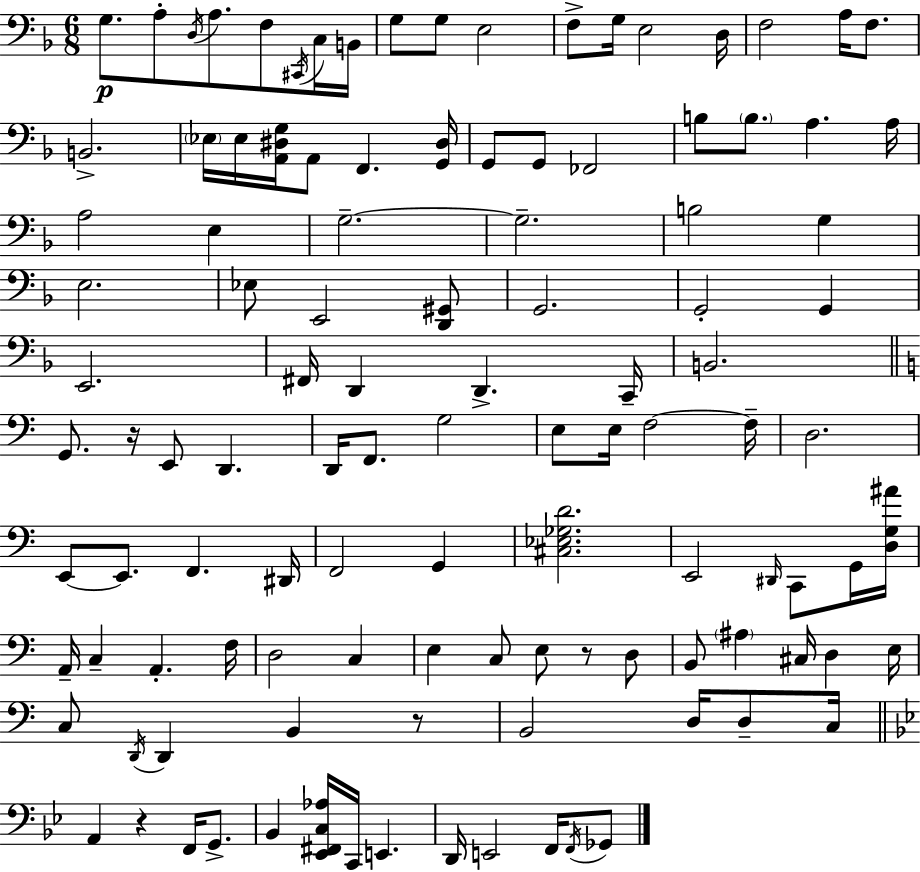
{
  \clef bass
  \numericTimeSignature
  \time 6/8
  \key f \major
  g8.\p a8-. \acciaccatura { d16 } a8. f8 \acciaccatura { cis,16 } c16 b,16 | g8 g8 e2 | f8-> g16 e2 d16 | f2 a16 f8. | \break b,2.-> | \parenthesize ees16 ees16 <a, dis g>16 a,8 f,4. <g, dis>16 | g,8 g,8 fes,2 | b8 \parenthesize b8. a4. a16 | \break a2 e4 | g2.--~ | g2.-- | b2 g4 | \break e2. | ees8 e,2 <d, gis,>8 | g,2. | g,2-. g,4 | \break e,2. | fis,16 d,4 d,4.-> c,16-- | b,2. | \bar "||" \break \key c \major g,8. r16 e,8 d,4. | d,16 f,8. g2 | e8 e16 f2~ f16-- | d2. | \break e,8~ e,8. f,4. dis,16 | f,2 g,4 | <cis ees ges d'>2. | e,2 \grace { dis,16 } c,8 g,16 <d g ais'>16 | \break a,16-- c4-- a,4.-. f16 | d2 c4 | e4 c8 e8 r8 d8 | b,8 \parenthesize ais4 cis16 d4 e16 | \break c8 \acciaccatura { d,16 } d,4 b,4 r8 | b,2 d16 d8-- c16 | \bar "||" \break \key bes \major a,4 r4 f,16 g,8.-> | bes,4 <ees, fis, c aes>16 c,16 e,4. | d,16 e,2 f,16 \acciaccatura { f,16 } ges,8 | \bar "|."
}